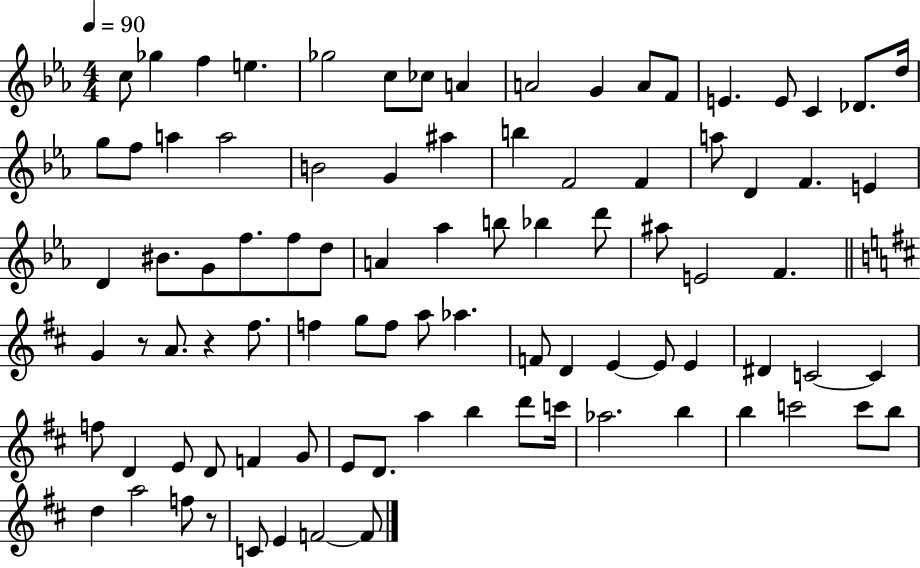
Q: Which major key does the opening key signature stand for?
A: Eb major